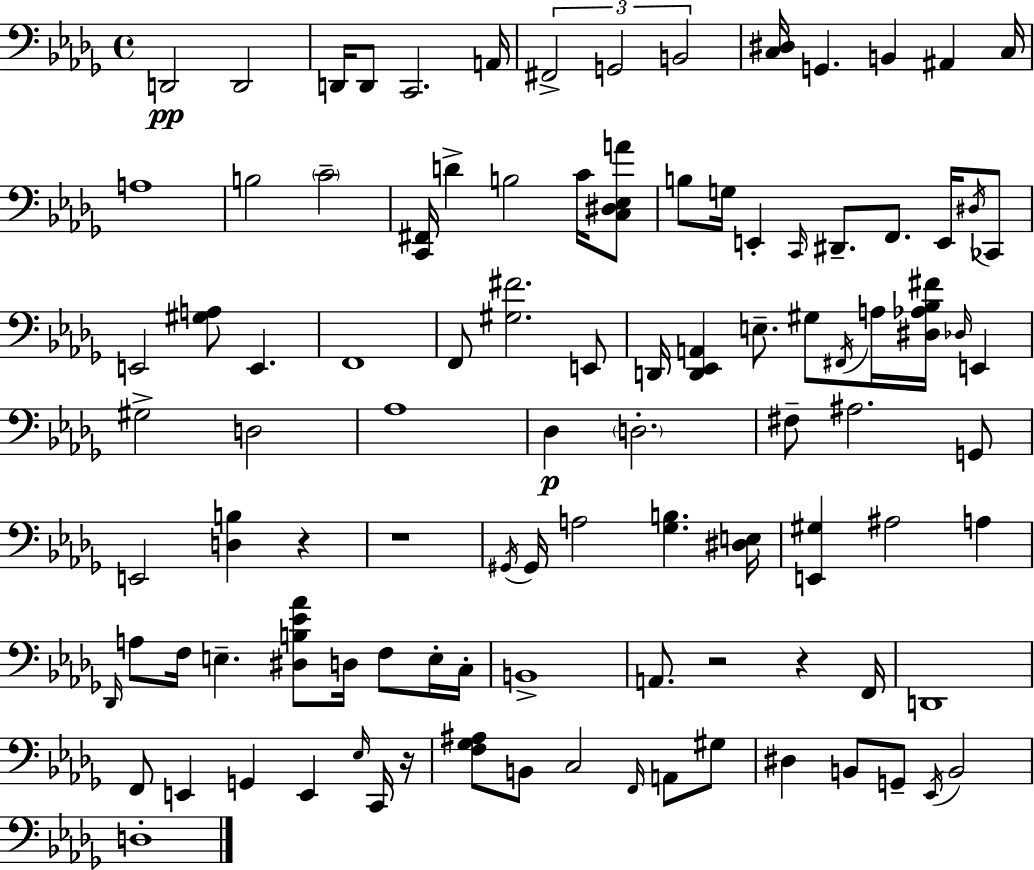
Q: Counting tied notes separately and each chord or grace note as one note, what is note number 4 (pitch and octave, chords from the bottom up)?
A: D2